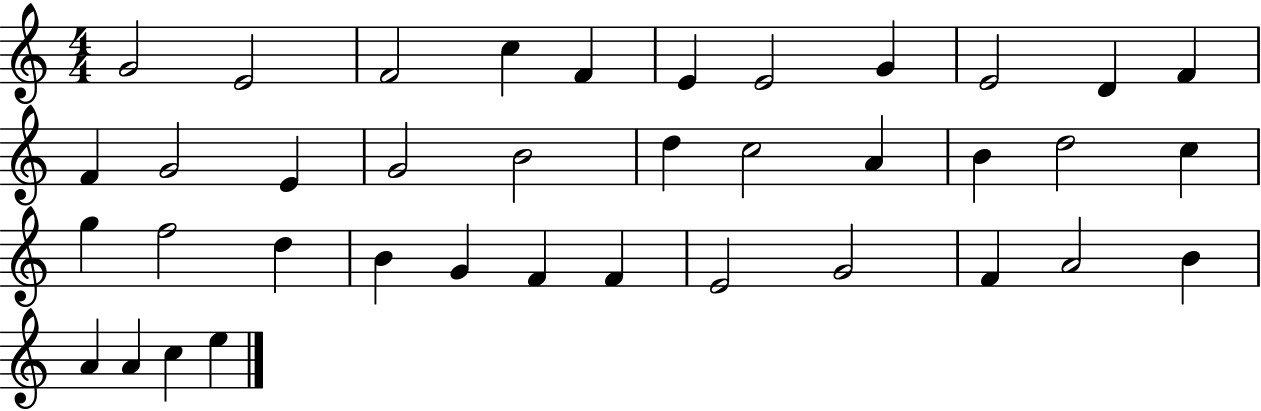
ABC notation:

X:1
T:
M:4/4
L:1/8
K:C
G4 E4 | F4 c2 F2 | E2 E4 G2 | E4 D2 F2 |
F2 G4 E2 | G4 B4 | d2 c4 A2 | B2 d4 c2 |
g2 f4 d2 | B2 G2 F2 F2 | E4 G4 | F2 A4 B2 |
A2 A2 c2 e2 |]